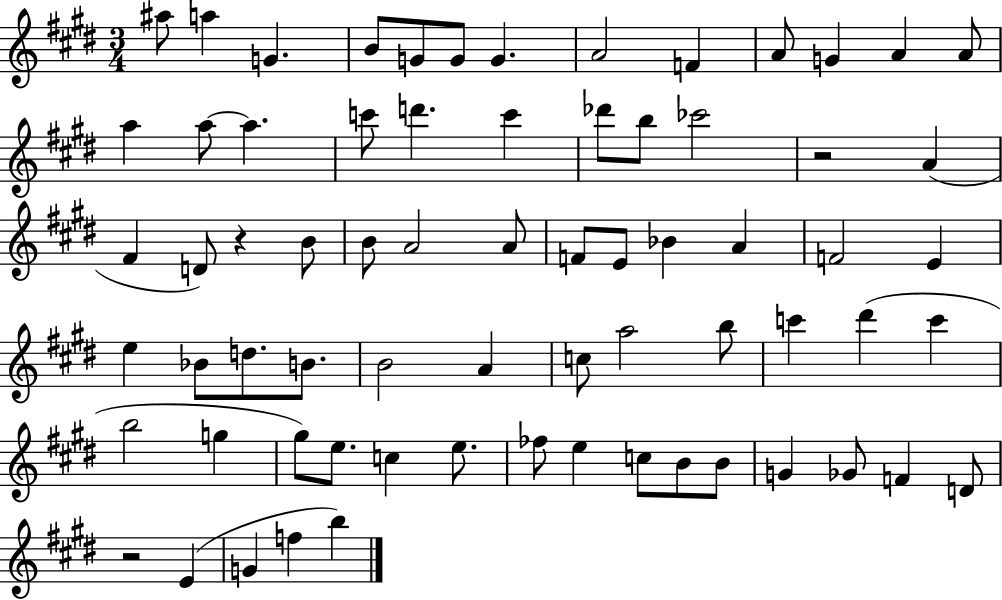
A#5/e A5/q G4/q. B4/e G4/e G4/e G4/q. A4/h F4/q A4/e G4/q A4/q A4/e A5/q A5/e A5/q. C6/e D6/q. C6/q Db6/e B5/e Cb6/h R/h A4/q F#4/q D4/e R/q B4/e B4/e A4/h A4/e F4/e E4/e Bb4/q A4/q F4/h E4/q E5/q Bb4/e D5/e. B4/e. B4/h A4/q C5/e A5/h B5/e C6/q D#6/q C6/q B5/h G5/q G#5/e E5/e. C5/q E5/e. Fb5/e E5/q C5/e B4/e B4/e G4/q Gb4/e F4/q D4/e R/h E4/q G4/q F5/q B5/q